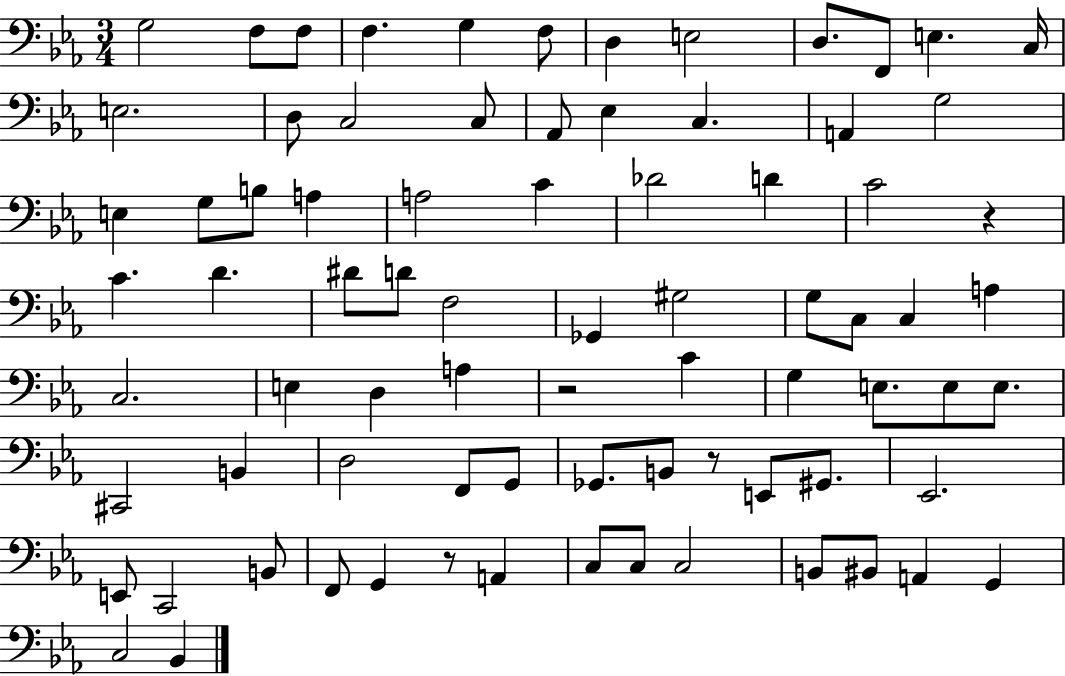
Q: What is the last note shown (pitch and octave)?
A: Bb2